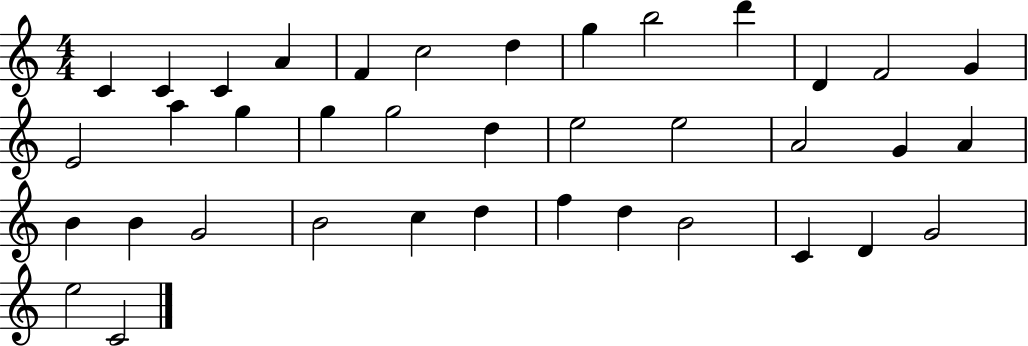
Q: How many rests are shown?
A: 0